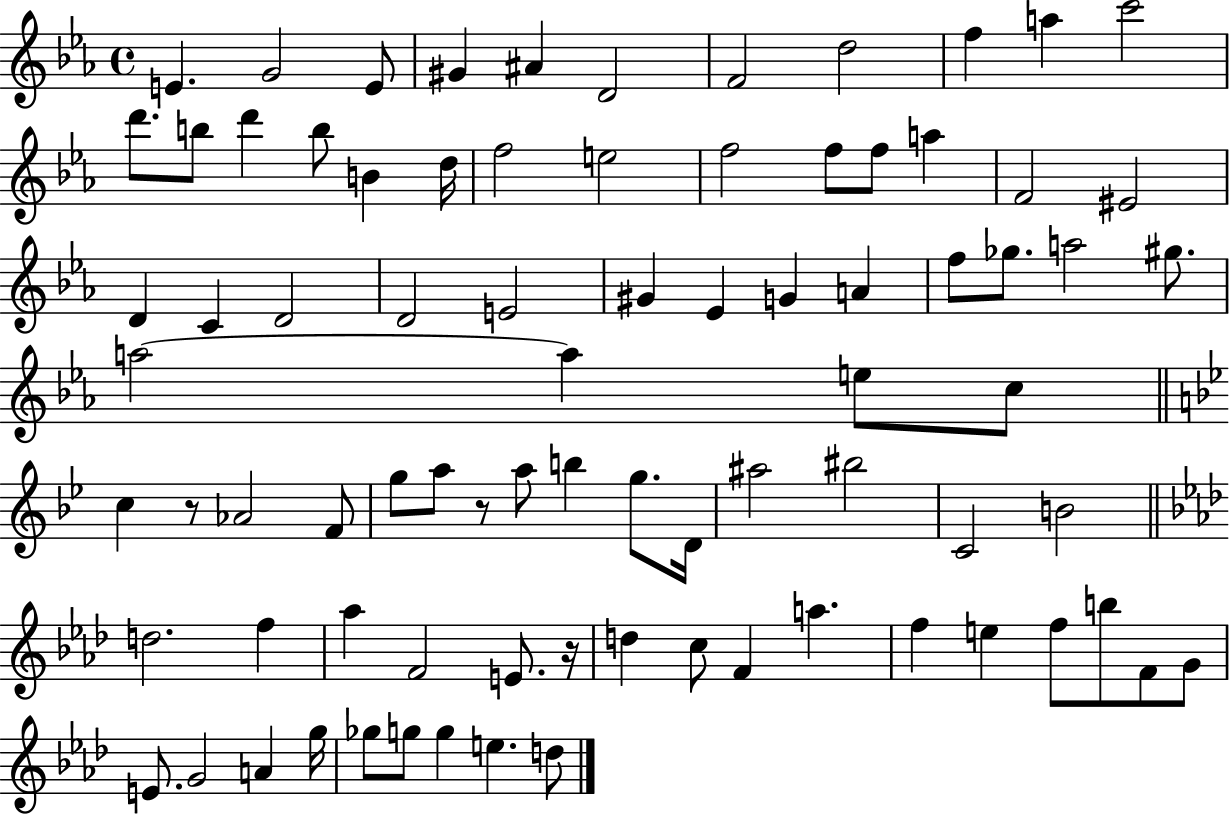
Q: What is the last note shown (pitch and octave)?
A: D5